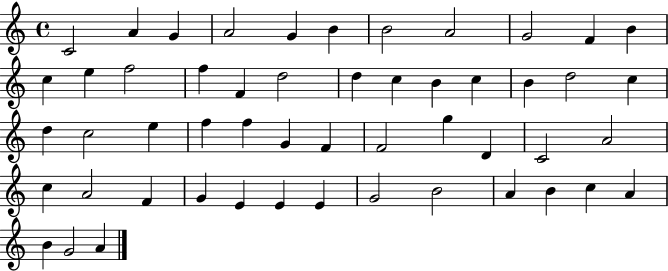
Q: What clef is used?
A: treble